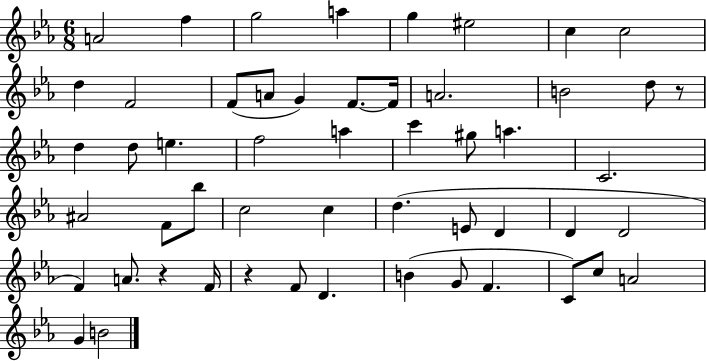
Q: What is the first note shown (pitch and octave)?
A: A4